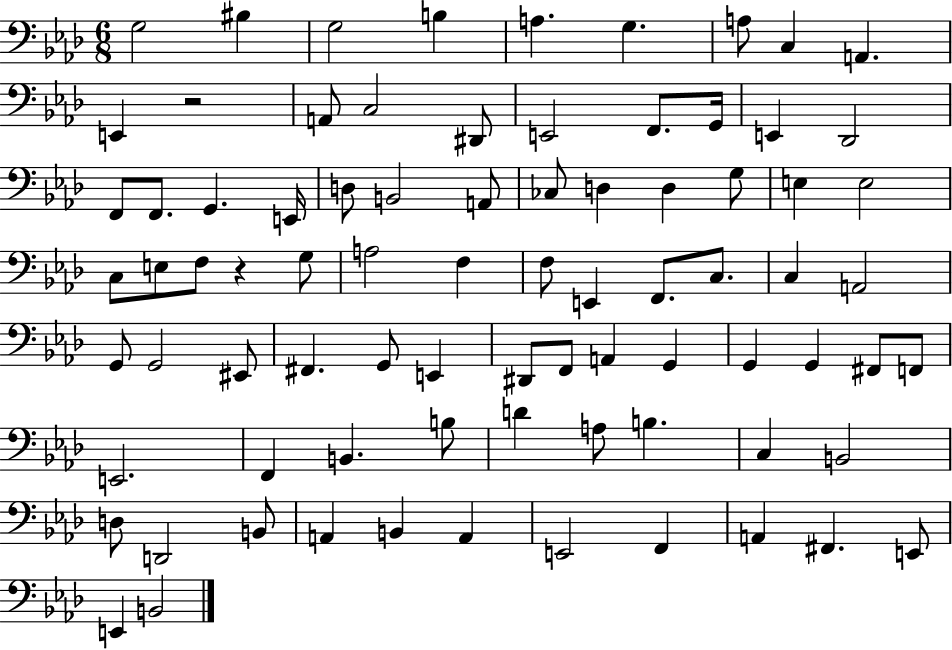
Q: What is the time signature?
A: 6/8